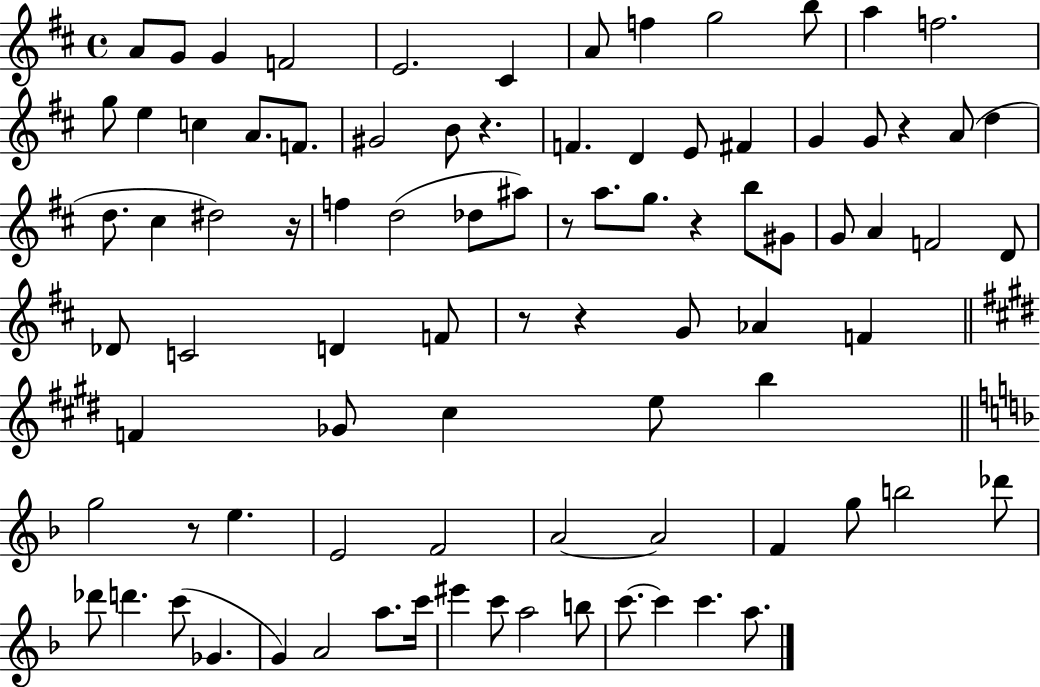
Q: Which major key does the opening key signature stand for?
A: D major